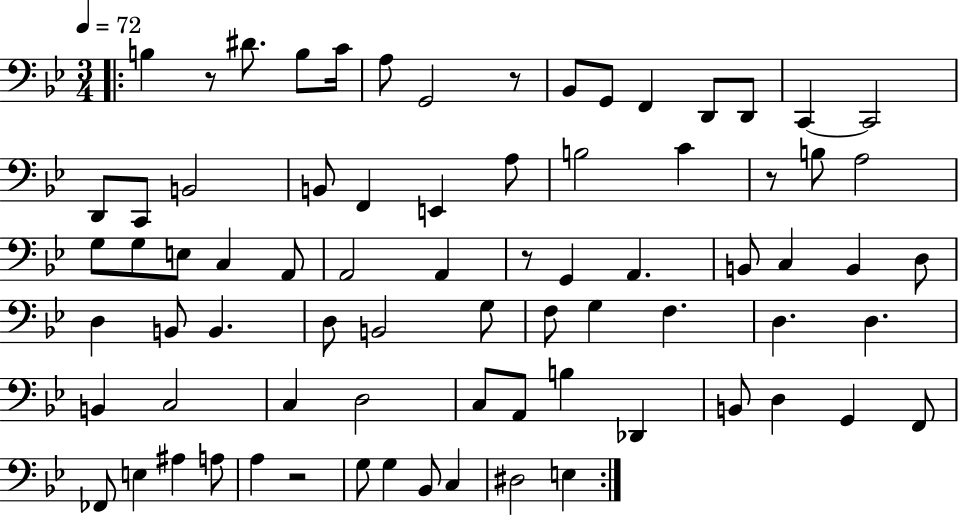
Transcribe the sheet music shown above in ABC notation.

X:1
T:
M:3/4
L:1/8
Q:1/4=72
K:Bb clef=bass
|: =B,2 z ^D3/2 =B, C/2 | A, G,,4 z | B,, G,, F,,2 D,, D,, | C,,2- C,,4 |
D,, C,, =B,,4 | =B,, F,,2 =E,,2 A, | =B,4 C2 | z =B, A,4 |
G, G, =E, C,2 A,, | A,,4 A,,2 | z G,,2 A,,3 | =B,, C,2 =B,,2 D, |
D,2 =B,, =B,,3 | D, =B,,4 G, | F, G,2 F,3 | D,3 D,3 |
=B,,2 C,4 | C,2 D,4 | C, A,, =B,2 _D,,2 | =B,, D,2 G,,2 F,, |
_F,, =E,2 ^A,2 =A, | A,2 z4 | G, G,2 B,, C,2 | ^D,4 =E,2 :|